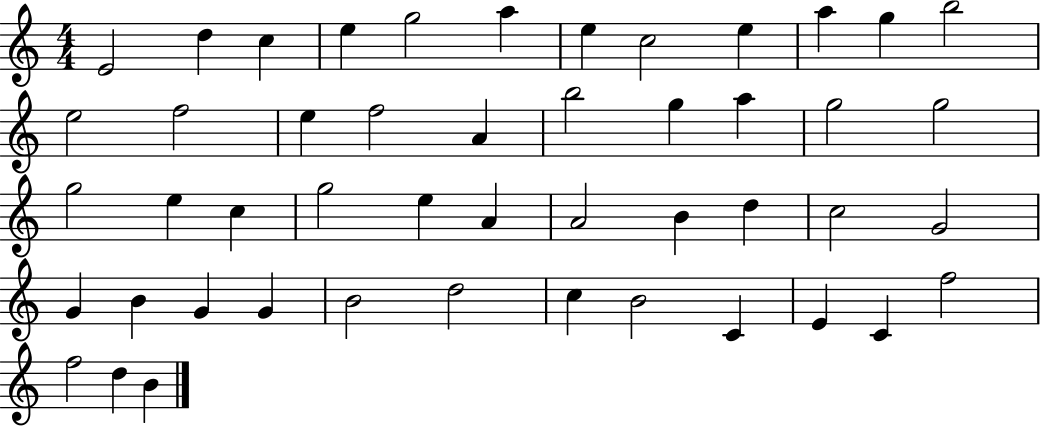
E4/h D5/q C5/q E5/q G5/h A5/q E5/q C5/h E5/q A5/q G5/q B5/h E5/h F5/h E5/q F5/h A4/q B5/h G5/q A5/q G5/h G5/h G5/h E5/q C5/q G5/h E5/q A4/q A4/h B4/q D5/q C5/h G4/h G4/q B4/q G4/q G4/q B4/h D5/h C5/q B4/h C4/q E4/q C4/q F5/h F5/h D5/q B4/q